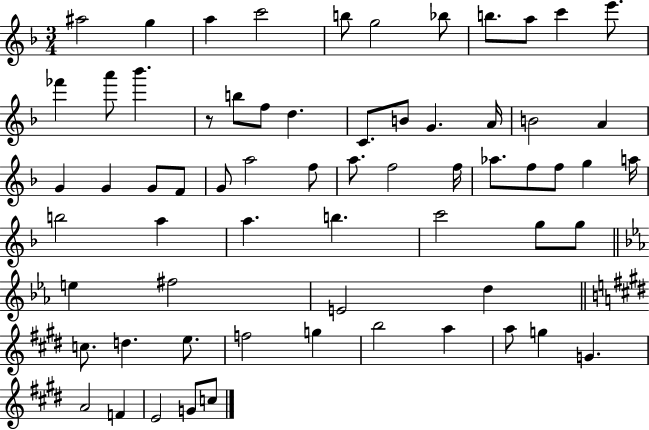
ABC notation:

X:1
T:
M:3/4
L:1/8
K:F
^a4 g2 | a2 c'4 | =b g4 _b | =b3/2 a c'2 e'3/2 |
_f'2 a' b'3 | z =b f d3 | C3/2 =B G3 A/2 | =B4 A2 |
G2 G2 G F | G a4 f | a3/2 f4 f/2 | _a3/2 f f g2 =a/2 |
=b4 a2 | a3 =b3 | c'4 g g ||
K:Eb
=e2 ^f4 | =E4 d2 ||
K:E
=c3/2 =d3 e3/2 | =f4 =g2 | b4 a2 | a =g2 =G3 |
A4 =F2 | E4 =G =c |]